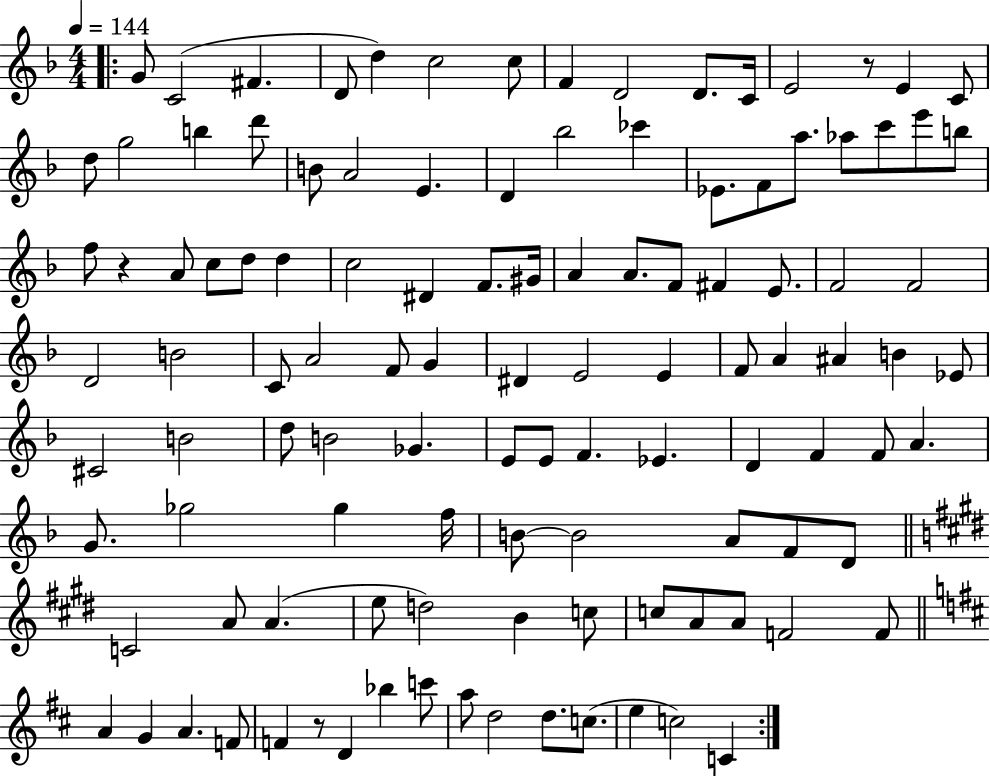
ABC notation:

X:1
T:
M:4/4
L:1/8
Q:1/4=144
K:F
|: G (C4 ^F3 | D d2) c4 c | F2 D4 D3/2 C/2 | E4 z E2 C |
d g4 =b2 d' | =B A4 E3 | D2 b4 _c'2 | _E3/2 F a3/2 _a c' =e' =b |
f z2 A c d d2 | c4 ^D2 F3/2 ^G/2 | A2 A3/2 F ^F2 E3/2 | F4 F4 |
D4 =B4 | C A4 F G2 | ^D2 E4 E2 | F A2 ^A2 =B2 _E |
^C4 =B4 | d =B4 _G3 | E E F3 _E3 | D2 F2 F A3 |
G3/2 _g4 _g2 f/2 | =B- =B4 A F D ||
K:E
=C4 A (A3 | e =d4) B2 =c | =c A A =F4 =F ||
K:Bm
A2 G2 A3 =F | =F2 z D2 _b2 =c' | a d4 d3/2 (=c3/2 | e2 =c4) =C2 :|